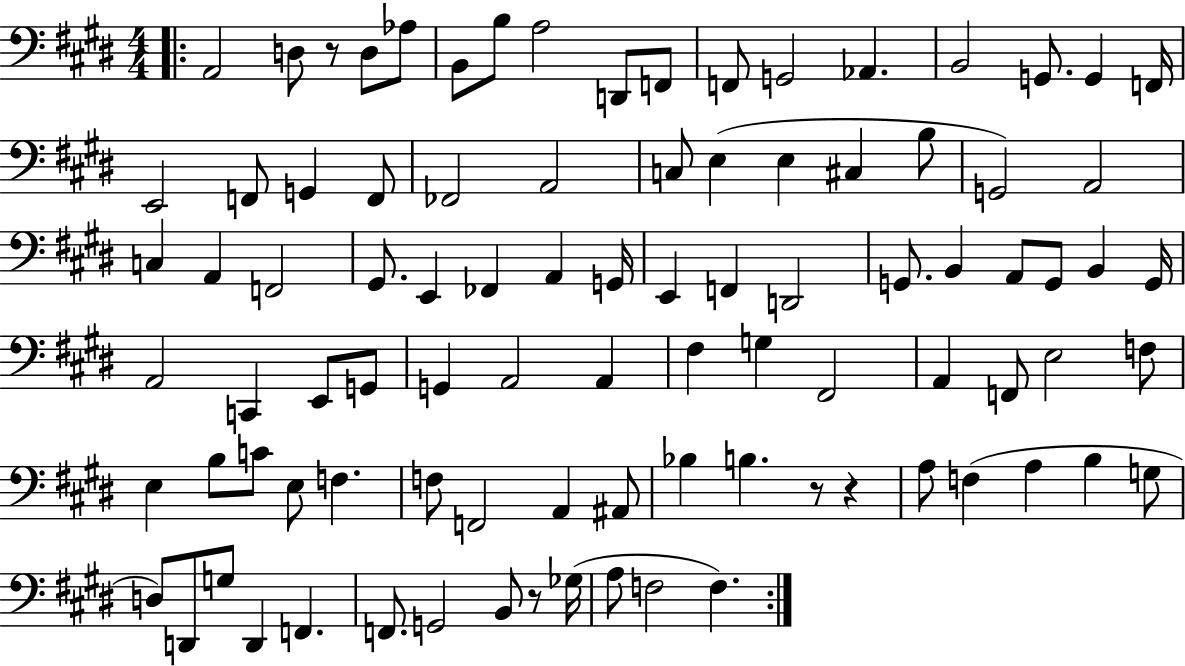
{
  \clef bass
  \numericTimeSignature
  \time 4/4
  \key e \major
  \repeat volta 2 { \bar ".|:" a,2 d8 r8 d8 aes8 | b,8 b8 a2 d,8 f,8 | f,8 g,2 aes,4. | b,2 g,8. g,4 f,16 | \break e,2 f,8 g,4 f,8 | fes,2 a,2 | c8 e4( e4 cis4 b8 | g,2) a,2 | \break c4 a,4 f,2 | gis,8. e,4 fes,4 a,4 g,16 | e,4 f,4 d,2 | g,8. b,4 a,8 g,8 b,4 g,16 | \break a,2 c,4 e,8 g,8 | g,4 a,2 a,4 | fis4 g4 fis,2 | a,4 f,8 e2 f8 | \break e4 b8 c'8 e8 f4. | f8 f,2 a,4 ais,8 | bes4 b4. r8 r4 | a8 f4( a4 b4 g8 | \break d8) d,8 g8 d,4 f,4. | f,8. g,2 b,8 r8 ges16( | a8 f2 f4.) | }
}